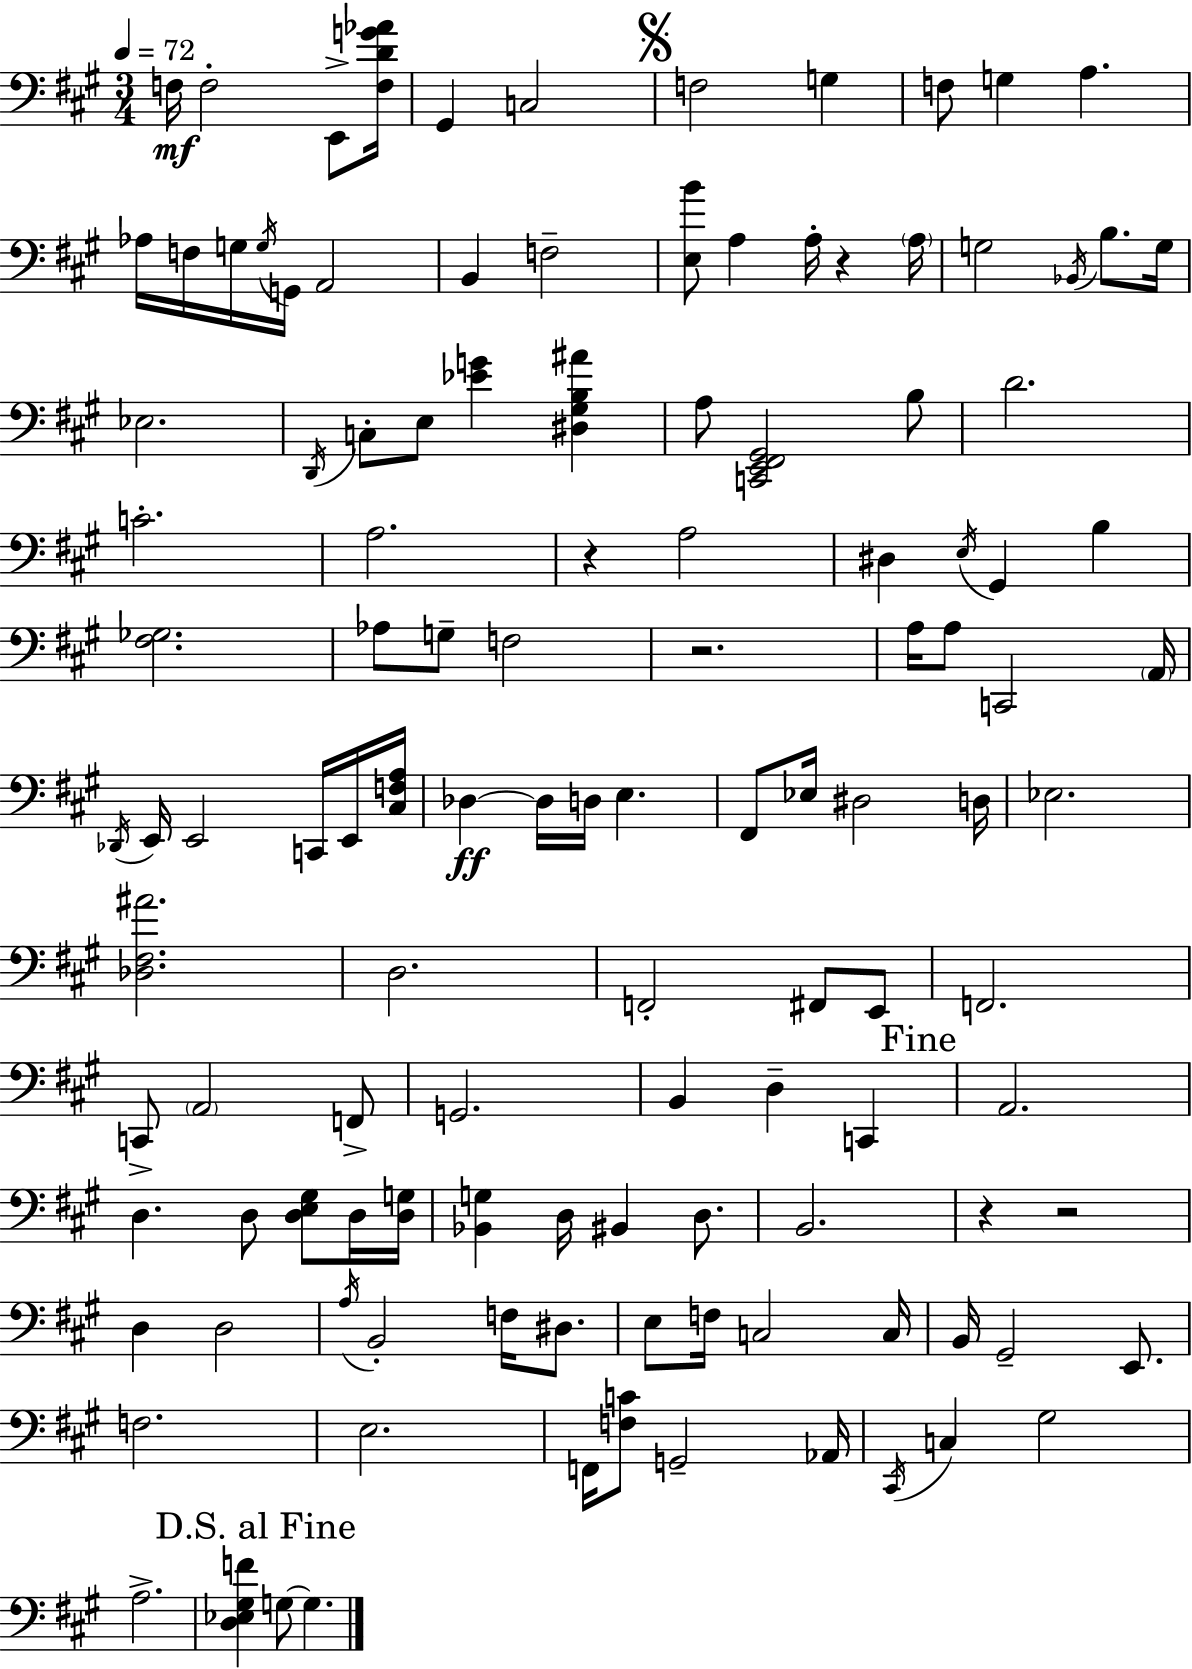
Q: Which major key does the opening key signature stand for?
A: A major